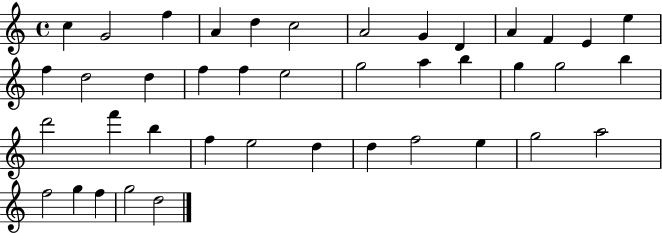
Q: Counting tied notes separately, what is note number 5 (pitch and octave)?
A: D5